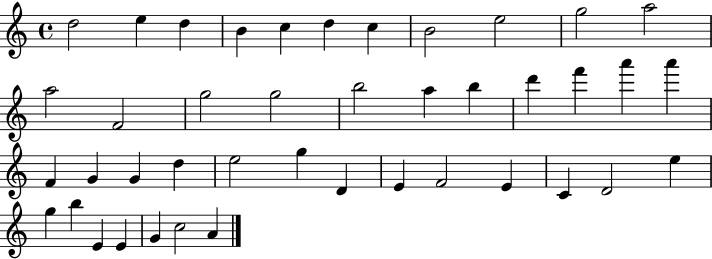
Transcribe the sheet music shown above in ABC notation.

X:1
T:
M:C
L:1/8
K:C
d4 e2 d2 | B2 c2 d2 c2 | B4 e4 | g4 a4 |
a4 F4 | g4 g4 | b4 a2 b2 | d'2 f'2 a'2 a'2 |
F2 G2 G2 d2 | e4 g2 D2 | E2 F4 E2 | C2 D4 e2 |
g2 b2 E2 E2 | G2 c4 A2 |]